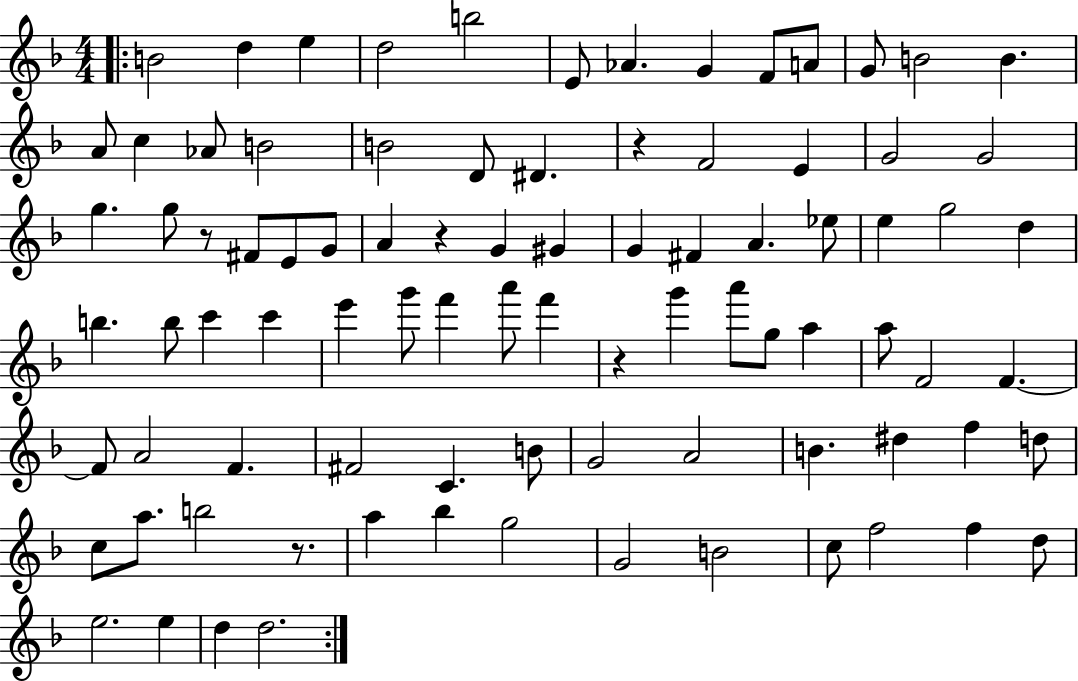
{
  \clef treble
  \numericTimeSignature
  \time 4/4
  \key f \major
  \repeat volta 2 { \bar ".|:" b'2 d''4 e''4 | d''2 b''2 | e'8 aes'4. g'4 f'8 a'8 | g'8 b'2 b'4. | \break a'8 c''4 aes'8 b'2 | b'2 d'8 dis'4. | r4 f'2 e'4 | g'2 g'2 | \break g''4. g''8 r8 fis'8 e'8 g'8 | a'4 r4 g'4 gis'4 | g'4 fis'4 a'4. ees''8 | e''4 g''2 d''4 | \break b''4. b''8 c'''4 c'''4 | e'''4 g'''8 f'''4 a'''8 f'''4 | r4 g'''4 a'''8 g''8 a''4 | a''8 f'2 f'4.~ | \break f'8 a'2 f'4. | fis'2 c'4. b'8 | g'2 a'2 | b'4. dis''4 f''4 d''8 | \break c''8 a''8. b''2 r8. | a''4 bes''4 g''2 | g'2 b'2 | c''8 f''2 f''4 d''8 | \break e''2. e''4 | d''4 d''2. | }
}